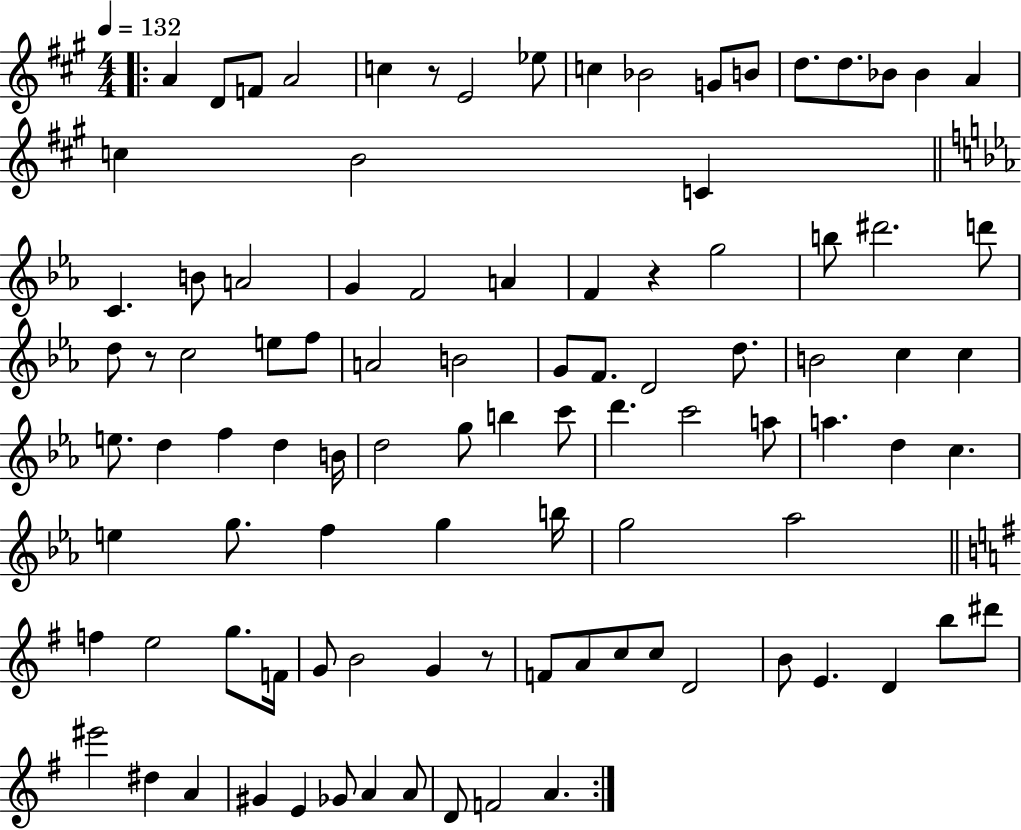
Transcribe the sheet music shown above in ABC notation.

X:1
T:
M:4/4
L:1/8
Q:1/4=132
K:A
|: A2 D =F A4 | =c2 z E4 _e | =c2 _B4 =G =B | d3/2 d3/2 _B _B2 A2 |
=c2 B4 =C2 ||
K:Eb
C3 =B =A4 | G2 F4 =A2 | F2 z2 g4 | =b ^d'6 =d' |
d z c4 =e f | =A4 =B4 | G F3/2 D4 d3/2 | =B4 c2 c2 |
=e3/2 d2 f2 d2 =B/2 | d4 g =b2 c' | d'3 c'4 =a | =a3 d2 c3 |
=e2 g3/2 f2 g2 =b/2 | g4 a4 ||
K:Em
=f2 e4 g3/2 =F/2 | G B4 G2 z | =F A c c D4 | B E3 D2 b ^d' |
^e'4 ^d2 A2 | ^G2 E2 _G A2 A | D =F4 A3 :|